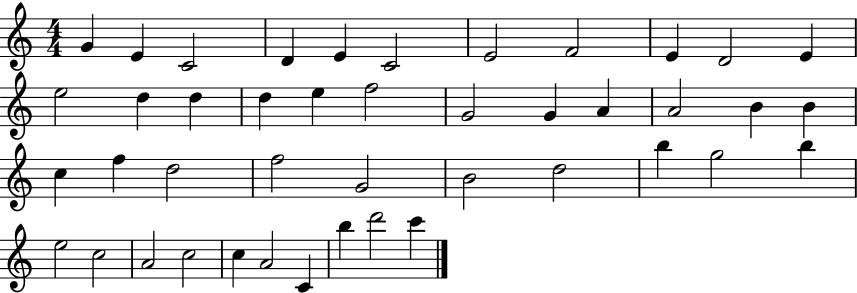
G4/q E4/q C4/h D4/q E4/q C4/h E4/h F4/h E4/q D4/h E4/q E5/h D5/q D5/q D5/q E5/q F5/h G4/h G4/q A4/q A4/h B4/q B4/q C5/q F5/q D5/h F5/h G4/h B4/h D5/h B5/q G5/h B5/q E5/h C5/h A4/h C5/h C5/q A4/h C4/q B5/q D6/h C6/q